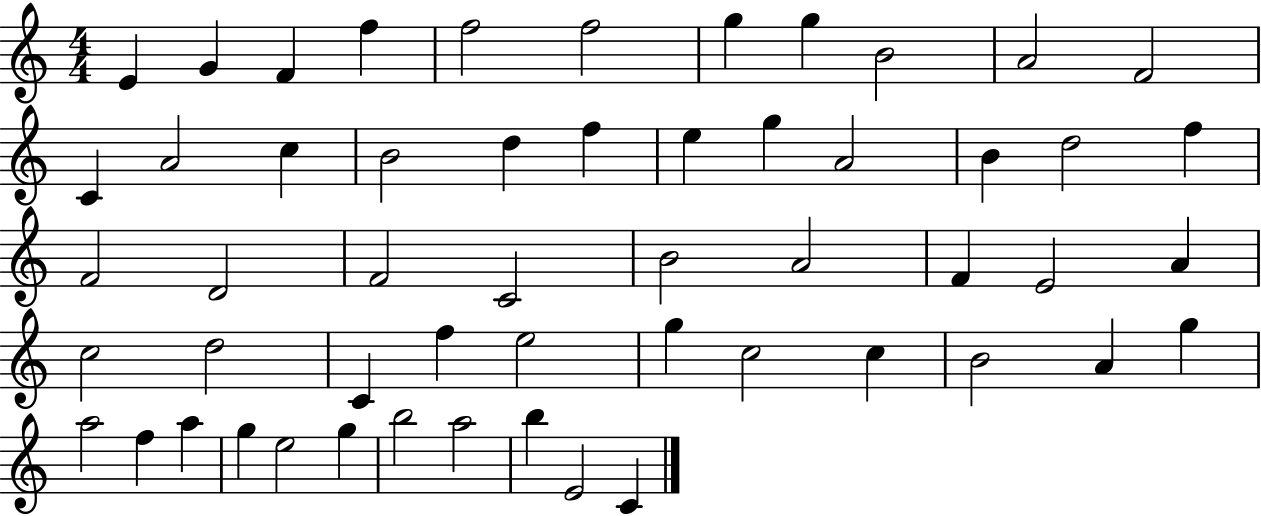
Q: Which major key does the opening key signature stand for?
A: C major